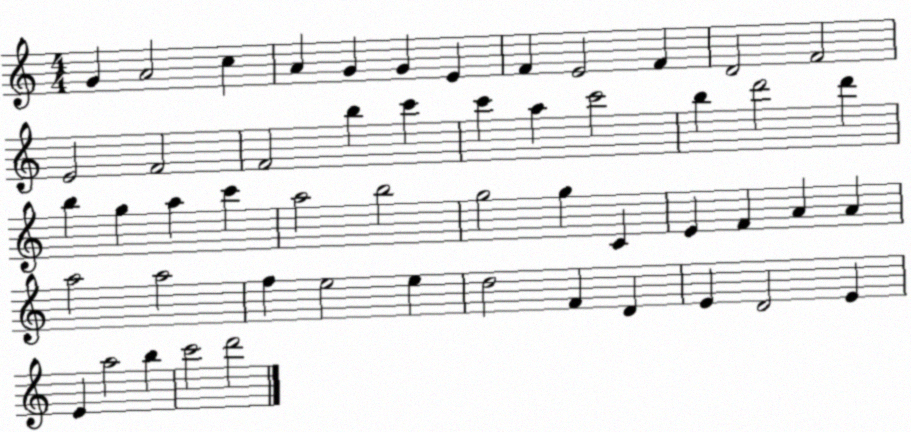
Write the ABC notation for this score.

X:1
T:
M:4/4
L:1/8
K:C
G2 A4 c2 | A2 G2 G2 E2 | F2 E4 F2 | D4 F4 |
E4 F4 | F4 b2 c'2 | c'2 a2 c'4 | b2 d'4 d'2 |
b2 g2 a2 c'2 | a4 b4 | g4 g2 C2 | E2 F2 A2 A2 |
a4 a4 | f2 e4 e2 | d4 F2 D2 | E2 D4 E2 |
E2 a4 b2 | c'4 d'4 |]